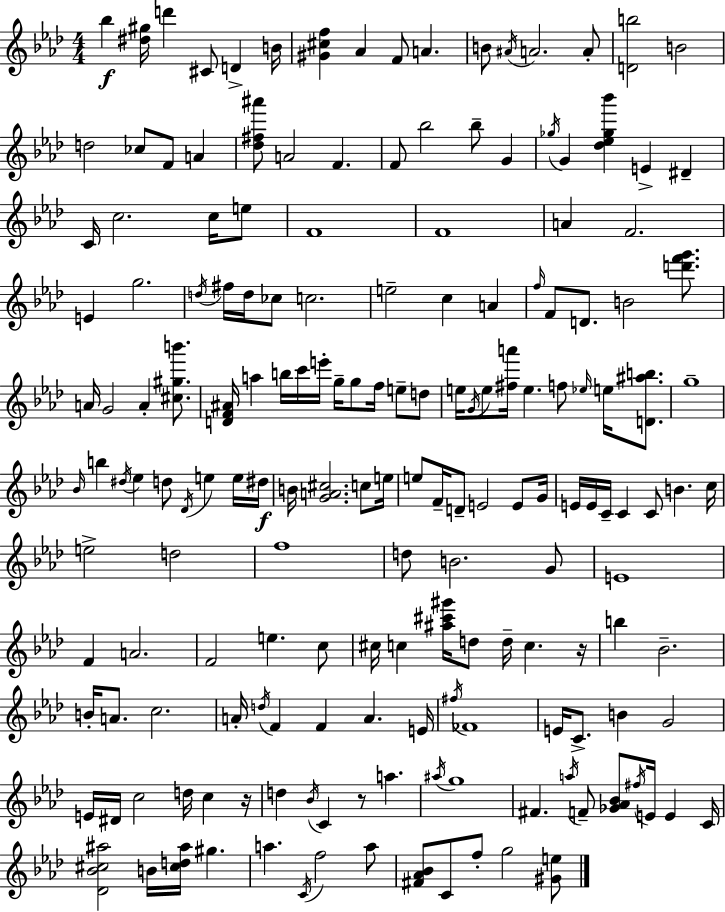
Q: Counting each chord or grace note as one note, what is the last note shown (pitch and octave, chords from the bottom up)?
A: [G#4,E5]